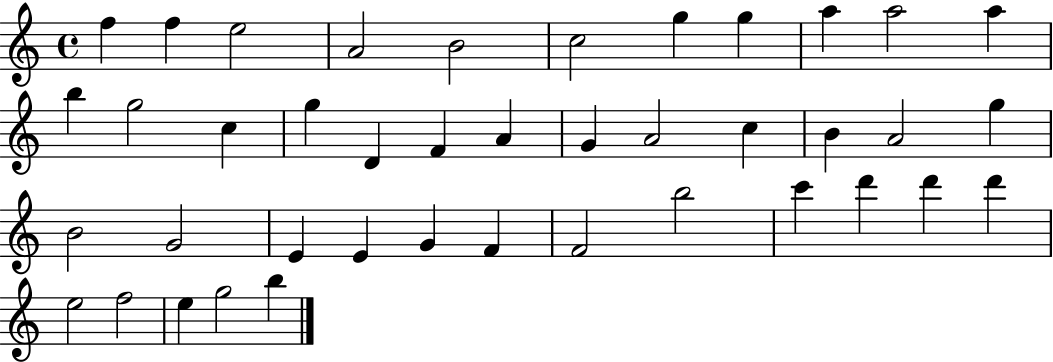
X:1
T:
M:C
L:1/8
K:C
f2 f2 e4 | A4 B4 | c4 g2 g2 | a2 a4 a2 |
b2 g4 c2 | g2 D2 F2 A2 | G2 A4 c2 | B2 A4 g2 |
B4 G4 | E2 E2 G2 F2 | F4 b4 | c'2 d'2 d'2 d'2 |
e4 f4 | e2 g4 b2 |]